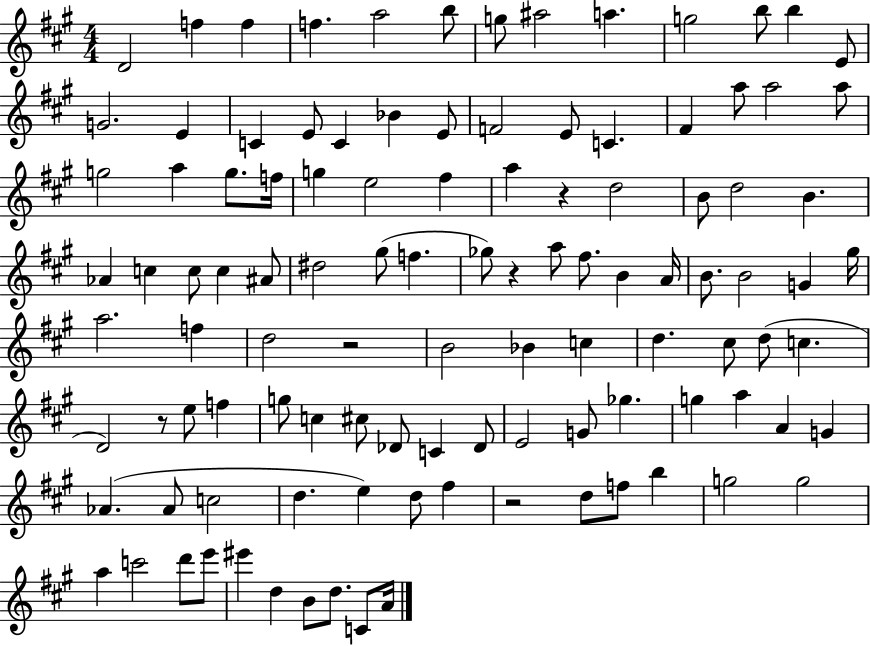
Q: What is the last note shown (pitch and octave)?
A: A4